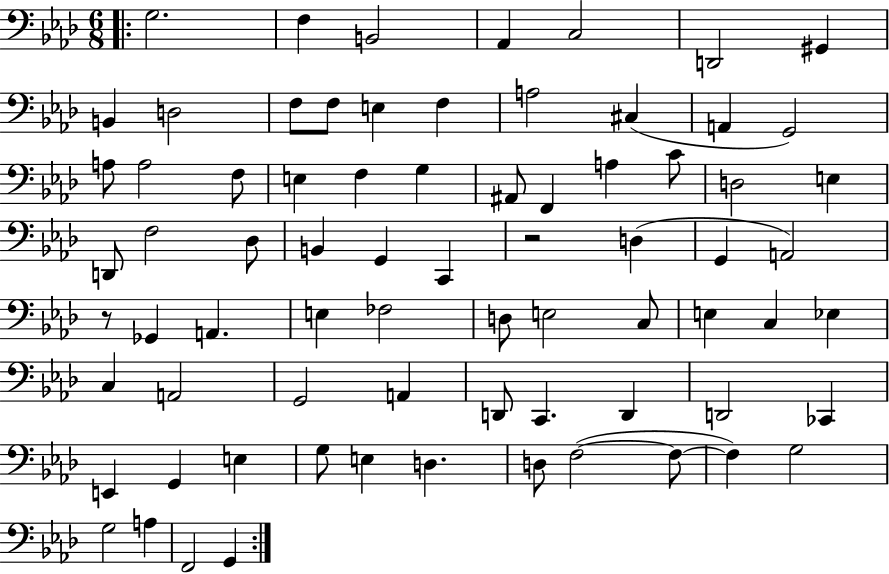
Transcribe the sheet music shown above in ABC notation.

X:1
T:
M:6/8
L:1/8
K:Ab clef=bass
|: G,6 | F,2 =B,,4 | A,,2 C,4 | =D,,4 ^G,,2 |
=B,,2 =D,4 | F, F, =E,2 F,2 | =A,4 (^C,2 | =A,,2 G,,4) |
=A, =A,4 F, | =E,2 F,2 G,2 | ^A,, F,,2 =A,2 C | =D,4 =E,2 |
=D,, F,4 _D, | =B,,2 G,,2 C,,2 | z4 (=D,2 | G,,2 =A,,4) |
z _G,,2 =A,,3 | =E,2 _F,4 | =D, =E,4 C, | =E,2 C,2 _E,2 |
C,2 =A,,4 | G,,4 =A,,2 | =D,, C,,3 =D,,2 | =D,,4 _C,,2 |
=E,,2 G,,2 =E,2 | G, =E,2 =D,3 | =D, (F,4- F,- | F,2) G,4 |
G,4 =A,2 | F,,4 G,,2 :|